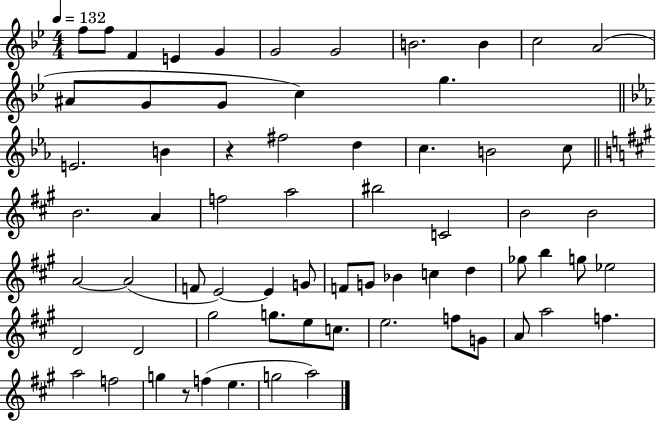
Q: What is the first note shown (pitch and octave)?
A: F5